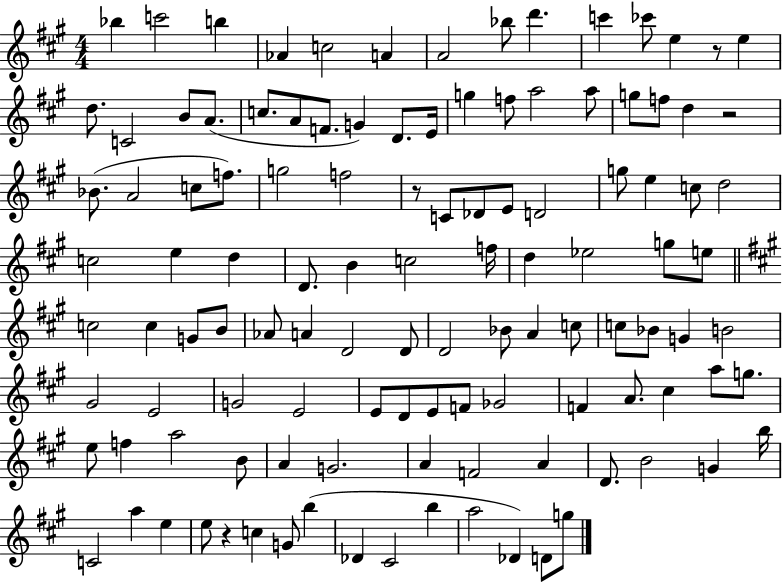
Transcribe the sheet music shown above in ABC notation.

X:1
T:
M:4/4
L:1/8
K:A
_b2 =c'4 =b2 | _A2 =c4 =A2 | A4 _b d'3 | =c'2 _c' e2 z e2 |
d3/2 =C4 B (A3/2 | =c3/2 A =F3/2 =G2) D3/2 E/2 | =g2 =f a4 a | =g =f d2 z4 |
(_B3/2 A4 =c =f3/2) | =g4 =f4 | z =C _D E =D4 | =g e2 =c d4 |
=c4 e2 d2 | D3/2 B2 =c4 =f/2 | d2 _e4 =g =e ||
K:A
=c4 =c2 =G B | _A =A2 D4 D | D4 _B A2 =c | =c _B =G2 =B4 |
G4 E4 | =G4 E4 | E D E =F _G4 | =F2 A3/2 c2 a =g3/2 |
e =f2 a4 B | A2 =G6 | A2 =F4 A2 | D3/2 B4 =G2 b/2 |
=C4 a2 e2 | e z2 =c2 =G (b2 | _D2 C4 b2 | a4 _D2) =D =g |]